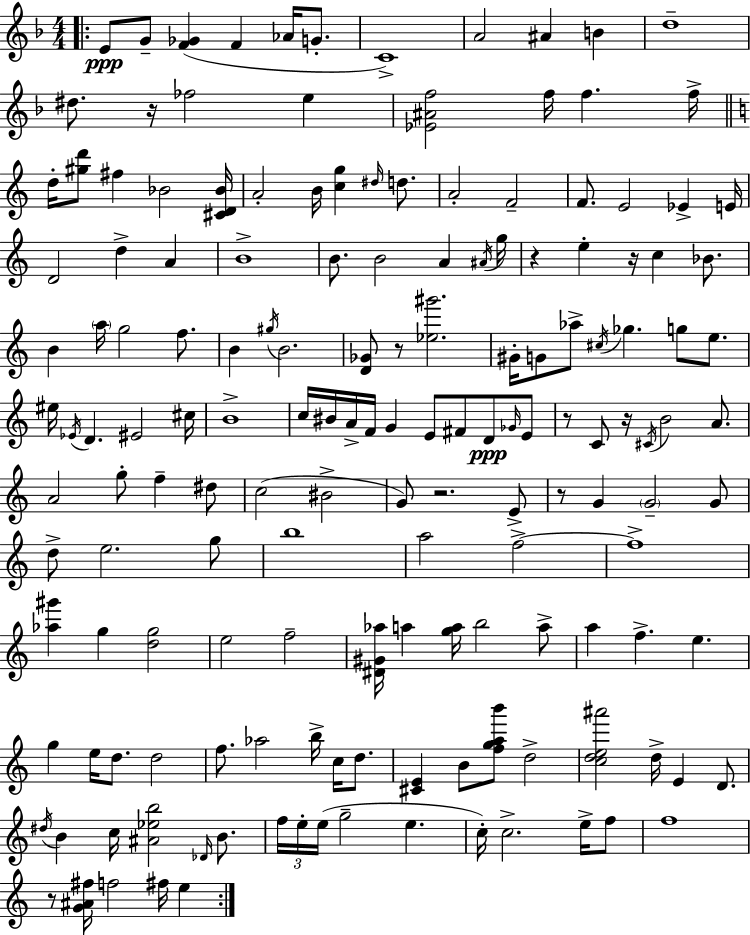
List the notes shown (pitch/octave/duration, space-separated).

E4/e G4/e [F4,Gb4]/q F4/q Ab4/s G4/e. C4/w A4/h A#4/q B4/q D5/w D#5/e. R/s Fb5/h E5/q [Eb4,A#4,F5]/h F5/s F5/q. F5/s D5/s [G#5,D6]/e F#5/q Bb4/h [C#4,D4,Bb4]/s A4/h B4/s [C5,G5]/q {D#5/s} D5/e. A4/h F4/h F4/e. E4/h Eb4/q E4/s D4/h D5/q A4/q B4/w B4/e. B4/h A4/q {A#4/s} G5/s R/q E5/q R/s C5/q Bb4/e. B4/q A5/s G5/h F5/e. B4/q {G#5/s} B4/h. [D4,Gb4]/e R/e [Eb5,G#6]/h. G#4/s G4/e Ab5/e {C#5/s} Gb5/q. G5/e E5/e. E#5/s {Eb4/s} D4/q. E#4/h C#5/s B4/w C5/s B#4/s A4/s F4/s G4/q E4/e F#4/e D4/e {Gb4/s} E4/e R/e C4/e R/s {C#4/s} B4/h A4/e. A4/h G5/e F5/q D#5/e C5/h B#4/h G4/e R/h. E4/e R/e G4/q G4/h G4/e D5/e E5/h. G5/e B5/w A5/h F5/h F5/w [Ab5,G#6]/q G5/q [D5,G5]/h E5/h F5/h [D#4,G#4,Ab5]/s A5/q [G5,A5]/s B5/h A5/e A5/q F5/q. E5/q. G5/q E5/s D5/e. D5/h F5/e. Ab5/h B5/s C5/s D5/e. [C#4,E4]/q B4/e [F5,G5,A5,B6]/e D5/h [C5,D5,E5,A#6]/h D5/s E4/q D4/e. {D#5/s} B4/q C5/s [A#4,Eb5,B5]/h {Db4/s} B4/e. 3(F5/s E5/s E5/s) G5/h E5/q. C5/s C5/h. E5/s F5/e F5/w R/e [G4,A#4,F#5]/s F5/h F#5/s E5/q